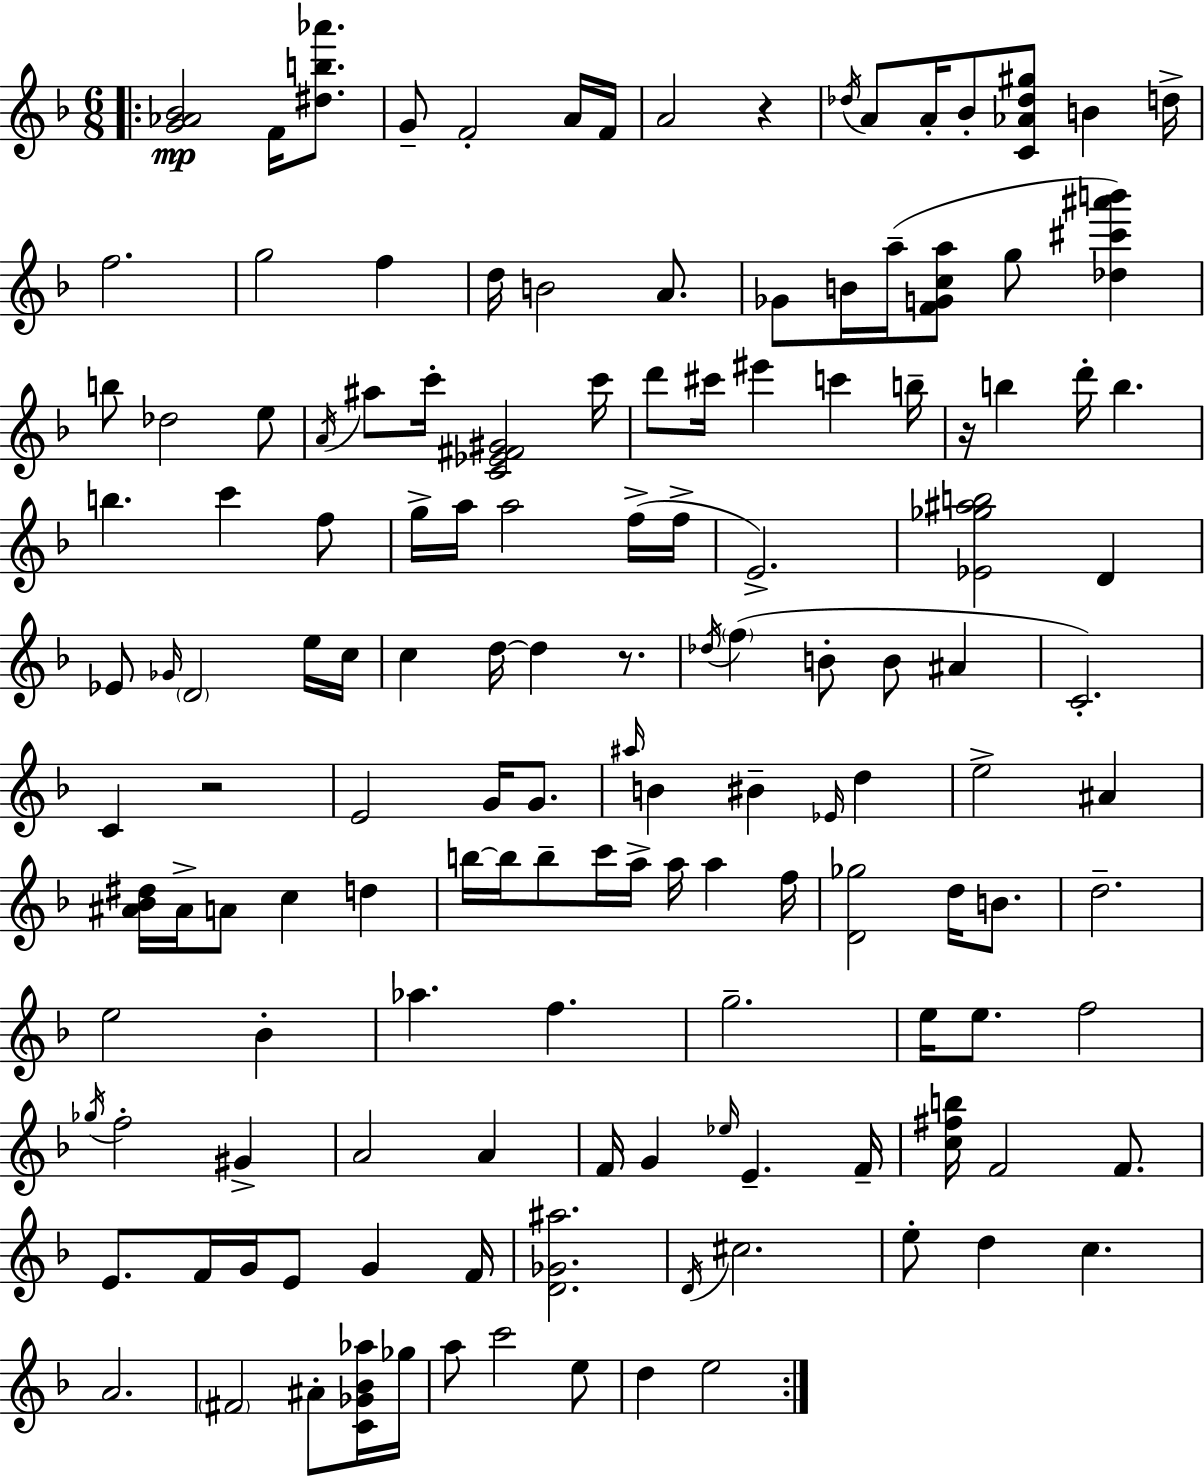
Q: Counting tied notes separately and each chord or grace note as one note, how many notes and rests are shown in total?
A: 143